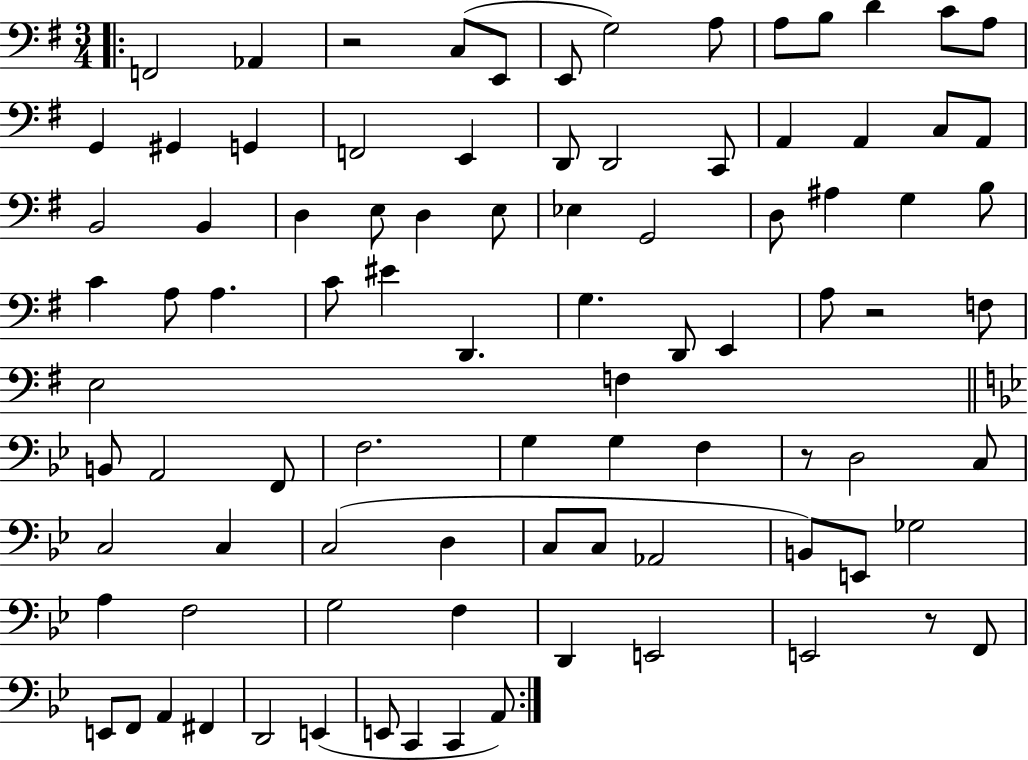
X:1
T:
M:3/4
L:1/8
K:G clef=bass
|: =F,,4 _A,,2 | z4 (C, E,, | E,, G,4) A, | A, B, D2 C A, |
G,,2 ^G,,2 =G,,2 | =F,,4 E,,2 | D,, D,,4 C,, | A,,2 A,,2 C, A,, |
B,,4 B,,2 | D,2 E, D,2 E, | _E,2 G,,4 | D, ^A,2 G,2 B, |
C2 A, A,3 | C ^E2 D,,3 | G,3 D,, E,,2 | A, z4 =F, |
E,4 =F,2 ||
K:Bb clef=bass
=B,, A,,4 F,, | F,6 | G,2 G,2 F,2 | z D,4 C, |
C,4 C,2 | (C,4 D,2 | C, C, _A,,4 | =B,,) =E,, _G,4 |
A,2 F,4 | G,4 F,2 | D,,2 =E,,4 | =E,,4 z F,, |
=E,, F,, A,,2 ^F,,2 | D,,4 (=E,,2 | =E,, C,,2 C,,2 A,,) :|